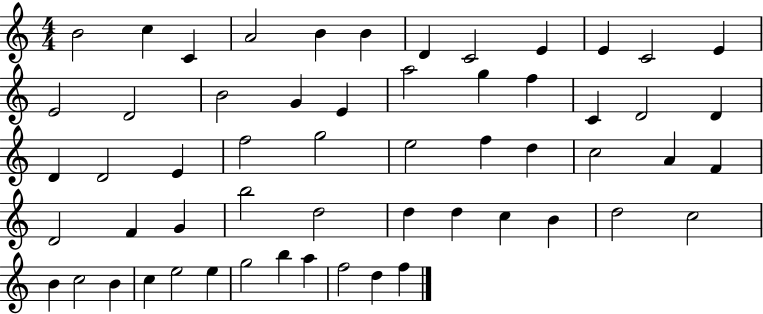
X:1
T:
M:4/4
L:1/8
K:C
B4 c2 C2 | A4 B2 B2 | D2 C4 E2 | E2 C4 E2 |
E4 D4 | B4 G2 E2 | a4 g2 f2 | C2 D4 D2 |
D2 D4 E2 | f4 g4 | e4 f2 d2 | c4 A2 F2 |
D4 F2 G2 | b4 d4 | d2 d2 c2 B2 | d4 c4 |
B2 c4 B2 | c2 e4 e2 | g4 b2 a2 | f4 d2 f2 |]